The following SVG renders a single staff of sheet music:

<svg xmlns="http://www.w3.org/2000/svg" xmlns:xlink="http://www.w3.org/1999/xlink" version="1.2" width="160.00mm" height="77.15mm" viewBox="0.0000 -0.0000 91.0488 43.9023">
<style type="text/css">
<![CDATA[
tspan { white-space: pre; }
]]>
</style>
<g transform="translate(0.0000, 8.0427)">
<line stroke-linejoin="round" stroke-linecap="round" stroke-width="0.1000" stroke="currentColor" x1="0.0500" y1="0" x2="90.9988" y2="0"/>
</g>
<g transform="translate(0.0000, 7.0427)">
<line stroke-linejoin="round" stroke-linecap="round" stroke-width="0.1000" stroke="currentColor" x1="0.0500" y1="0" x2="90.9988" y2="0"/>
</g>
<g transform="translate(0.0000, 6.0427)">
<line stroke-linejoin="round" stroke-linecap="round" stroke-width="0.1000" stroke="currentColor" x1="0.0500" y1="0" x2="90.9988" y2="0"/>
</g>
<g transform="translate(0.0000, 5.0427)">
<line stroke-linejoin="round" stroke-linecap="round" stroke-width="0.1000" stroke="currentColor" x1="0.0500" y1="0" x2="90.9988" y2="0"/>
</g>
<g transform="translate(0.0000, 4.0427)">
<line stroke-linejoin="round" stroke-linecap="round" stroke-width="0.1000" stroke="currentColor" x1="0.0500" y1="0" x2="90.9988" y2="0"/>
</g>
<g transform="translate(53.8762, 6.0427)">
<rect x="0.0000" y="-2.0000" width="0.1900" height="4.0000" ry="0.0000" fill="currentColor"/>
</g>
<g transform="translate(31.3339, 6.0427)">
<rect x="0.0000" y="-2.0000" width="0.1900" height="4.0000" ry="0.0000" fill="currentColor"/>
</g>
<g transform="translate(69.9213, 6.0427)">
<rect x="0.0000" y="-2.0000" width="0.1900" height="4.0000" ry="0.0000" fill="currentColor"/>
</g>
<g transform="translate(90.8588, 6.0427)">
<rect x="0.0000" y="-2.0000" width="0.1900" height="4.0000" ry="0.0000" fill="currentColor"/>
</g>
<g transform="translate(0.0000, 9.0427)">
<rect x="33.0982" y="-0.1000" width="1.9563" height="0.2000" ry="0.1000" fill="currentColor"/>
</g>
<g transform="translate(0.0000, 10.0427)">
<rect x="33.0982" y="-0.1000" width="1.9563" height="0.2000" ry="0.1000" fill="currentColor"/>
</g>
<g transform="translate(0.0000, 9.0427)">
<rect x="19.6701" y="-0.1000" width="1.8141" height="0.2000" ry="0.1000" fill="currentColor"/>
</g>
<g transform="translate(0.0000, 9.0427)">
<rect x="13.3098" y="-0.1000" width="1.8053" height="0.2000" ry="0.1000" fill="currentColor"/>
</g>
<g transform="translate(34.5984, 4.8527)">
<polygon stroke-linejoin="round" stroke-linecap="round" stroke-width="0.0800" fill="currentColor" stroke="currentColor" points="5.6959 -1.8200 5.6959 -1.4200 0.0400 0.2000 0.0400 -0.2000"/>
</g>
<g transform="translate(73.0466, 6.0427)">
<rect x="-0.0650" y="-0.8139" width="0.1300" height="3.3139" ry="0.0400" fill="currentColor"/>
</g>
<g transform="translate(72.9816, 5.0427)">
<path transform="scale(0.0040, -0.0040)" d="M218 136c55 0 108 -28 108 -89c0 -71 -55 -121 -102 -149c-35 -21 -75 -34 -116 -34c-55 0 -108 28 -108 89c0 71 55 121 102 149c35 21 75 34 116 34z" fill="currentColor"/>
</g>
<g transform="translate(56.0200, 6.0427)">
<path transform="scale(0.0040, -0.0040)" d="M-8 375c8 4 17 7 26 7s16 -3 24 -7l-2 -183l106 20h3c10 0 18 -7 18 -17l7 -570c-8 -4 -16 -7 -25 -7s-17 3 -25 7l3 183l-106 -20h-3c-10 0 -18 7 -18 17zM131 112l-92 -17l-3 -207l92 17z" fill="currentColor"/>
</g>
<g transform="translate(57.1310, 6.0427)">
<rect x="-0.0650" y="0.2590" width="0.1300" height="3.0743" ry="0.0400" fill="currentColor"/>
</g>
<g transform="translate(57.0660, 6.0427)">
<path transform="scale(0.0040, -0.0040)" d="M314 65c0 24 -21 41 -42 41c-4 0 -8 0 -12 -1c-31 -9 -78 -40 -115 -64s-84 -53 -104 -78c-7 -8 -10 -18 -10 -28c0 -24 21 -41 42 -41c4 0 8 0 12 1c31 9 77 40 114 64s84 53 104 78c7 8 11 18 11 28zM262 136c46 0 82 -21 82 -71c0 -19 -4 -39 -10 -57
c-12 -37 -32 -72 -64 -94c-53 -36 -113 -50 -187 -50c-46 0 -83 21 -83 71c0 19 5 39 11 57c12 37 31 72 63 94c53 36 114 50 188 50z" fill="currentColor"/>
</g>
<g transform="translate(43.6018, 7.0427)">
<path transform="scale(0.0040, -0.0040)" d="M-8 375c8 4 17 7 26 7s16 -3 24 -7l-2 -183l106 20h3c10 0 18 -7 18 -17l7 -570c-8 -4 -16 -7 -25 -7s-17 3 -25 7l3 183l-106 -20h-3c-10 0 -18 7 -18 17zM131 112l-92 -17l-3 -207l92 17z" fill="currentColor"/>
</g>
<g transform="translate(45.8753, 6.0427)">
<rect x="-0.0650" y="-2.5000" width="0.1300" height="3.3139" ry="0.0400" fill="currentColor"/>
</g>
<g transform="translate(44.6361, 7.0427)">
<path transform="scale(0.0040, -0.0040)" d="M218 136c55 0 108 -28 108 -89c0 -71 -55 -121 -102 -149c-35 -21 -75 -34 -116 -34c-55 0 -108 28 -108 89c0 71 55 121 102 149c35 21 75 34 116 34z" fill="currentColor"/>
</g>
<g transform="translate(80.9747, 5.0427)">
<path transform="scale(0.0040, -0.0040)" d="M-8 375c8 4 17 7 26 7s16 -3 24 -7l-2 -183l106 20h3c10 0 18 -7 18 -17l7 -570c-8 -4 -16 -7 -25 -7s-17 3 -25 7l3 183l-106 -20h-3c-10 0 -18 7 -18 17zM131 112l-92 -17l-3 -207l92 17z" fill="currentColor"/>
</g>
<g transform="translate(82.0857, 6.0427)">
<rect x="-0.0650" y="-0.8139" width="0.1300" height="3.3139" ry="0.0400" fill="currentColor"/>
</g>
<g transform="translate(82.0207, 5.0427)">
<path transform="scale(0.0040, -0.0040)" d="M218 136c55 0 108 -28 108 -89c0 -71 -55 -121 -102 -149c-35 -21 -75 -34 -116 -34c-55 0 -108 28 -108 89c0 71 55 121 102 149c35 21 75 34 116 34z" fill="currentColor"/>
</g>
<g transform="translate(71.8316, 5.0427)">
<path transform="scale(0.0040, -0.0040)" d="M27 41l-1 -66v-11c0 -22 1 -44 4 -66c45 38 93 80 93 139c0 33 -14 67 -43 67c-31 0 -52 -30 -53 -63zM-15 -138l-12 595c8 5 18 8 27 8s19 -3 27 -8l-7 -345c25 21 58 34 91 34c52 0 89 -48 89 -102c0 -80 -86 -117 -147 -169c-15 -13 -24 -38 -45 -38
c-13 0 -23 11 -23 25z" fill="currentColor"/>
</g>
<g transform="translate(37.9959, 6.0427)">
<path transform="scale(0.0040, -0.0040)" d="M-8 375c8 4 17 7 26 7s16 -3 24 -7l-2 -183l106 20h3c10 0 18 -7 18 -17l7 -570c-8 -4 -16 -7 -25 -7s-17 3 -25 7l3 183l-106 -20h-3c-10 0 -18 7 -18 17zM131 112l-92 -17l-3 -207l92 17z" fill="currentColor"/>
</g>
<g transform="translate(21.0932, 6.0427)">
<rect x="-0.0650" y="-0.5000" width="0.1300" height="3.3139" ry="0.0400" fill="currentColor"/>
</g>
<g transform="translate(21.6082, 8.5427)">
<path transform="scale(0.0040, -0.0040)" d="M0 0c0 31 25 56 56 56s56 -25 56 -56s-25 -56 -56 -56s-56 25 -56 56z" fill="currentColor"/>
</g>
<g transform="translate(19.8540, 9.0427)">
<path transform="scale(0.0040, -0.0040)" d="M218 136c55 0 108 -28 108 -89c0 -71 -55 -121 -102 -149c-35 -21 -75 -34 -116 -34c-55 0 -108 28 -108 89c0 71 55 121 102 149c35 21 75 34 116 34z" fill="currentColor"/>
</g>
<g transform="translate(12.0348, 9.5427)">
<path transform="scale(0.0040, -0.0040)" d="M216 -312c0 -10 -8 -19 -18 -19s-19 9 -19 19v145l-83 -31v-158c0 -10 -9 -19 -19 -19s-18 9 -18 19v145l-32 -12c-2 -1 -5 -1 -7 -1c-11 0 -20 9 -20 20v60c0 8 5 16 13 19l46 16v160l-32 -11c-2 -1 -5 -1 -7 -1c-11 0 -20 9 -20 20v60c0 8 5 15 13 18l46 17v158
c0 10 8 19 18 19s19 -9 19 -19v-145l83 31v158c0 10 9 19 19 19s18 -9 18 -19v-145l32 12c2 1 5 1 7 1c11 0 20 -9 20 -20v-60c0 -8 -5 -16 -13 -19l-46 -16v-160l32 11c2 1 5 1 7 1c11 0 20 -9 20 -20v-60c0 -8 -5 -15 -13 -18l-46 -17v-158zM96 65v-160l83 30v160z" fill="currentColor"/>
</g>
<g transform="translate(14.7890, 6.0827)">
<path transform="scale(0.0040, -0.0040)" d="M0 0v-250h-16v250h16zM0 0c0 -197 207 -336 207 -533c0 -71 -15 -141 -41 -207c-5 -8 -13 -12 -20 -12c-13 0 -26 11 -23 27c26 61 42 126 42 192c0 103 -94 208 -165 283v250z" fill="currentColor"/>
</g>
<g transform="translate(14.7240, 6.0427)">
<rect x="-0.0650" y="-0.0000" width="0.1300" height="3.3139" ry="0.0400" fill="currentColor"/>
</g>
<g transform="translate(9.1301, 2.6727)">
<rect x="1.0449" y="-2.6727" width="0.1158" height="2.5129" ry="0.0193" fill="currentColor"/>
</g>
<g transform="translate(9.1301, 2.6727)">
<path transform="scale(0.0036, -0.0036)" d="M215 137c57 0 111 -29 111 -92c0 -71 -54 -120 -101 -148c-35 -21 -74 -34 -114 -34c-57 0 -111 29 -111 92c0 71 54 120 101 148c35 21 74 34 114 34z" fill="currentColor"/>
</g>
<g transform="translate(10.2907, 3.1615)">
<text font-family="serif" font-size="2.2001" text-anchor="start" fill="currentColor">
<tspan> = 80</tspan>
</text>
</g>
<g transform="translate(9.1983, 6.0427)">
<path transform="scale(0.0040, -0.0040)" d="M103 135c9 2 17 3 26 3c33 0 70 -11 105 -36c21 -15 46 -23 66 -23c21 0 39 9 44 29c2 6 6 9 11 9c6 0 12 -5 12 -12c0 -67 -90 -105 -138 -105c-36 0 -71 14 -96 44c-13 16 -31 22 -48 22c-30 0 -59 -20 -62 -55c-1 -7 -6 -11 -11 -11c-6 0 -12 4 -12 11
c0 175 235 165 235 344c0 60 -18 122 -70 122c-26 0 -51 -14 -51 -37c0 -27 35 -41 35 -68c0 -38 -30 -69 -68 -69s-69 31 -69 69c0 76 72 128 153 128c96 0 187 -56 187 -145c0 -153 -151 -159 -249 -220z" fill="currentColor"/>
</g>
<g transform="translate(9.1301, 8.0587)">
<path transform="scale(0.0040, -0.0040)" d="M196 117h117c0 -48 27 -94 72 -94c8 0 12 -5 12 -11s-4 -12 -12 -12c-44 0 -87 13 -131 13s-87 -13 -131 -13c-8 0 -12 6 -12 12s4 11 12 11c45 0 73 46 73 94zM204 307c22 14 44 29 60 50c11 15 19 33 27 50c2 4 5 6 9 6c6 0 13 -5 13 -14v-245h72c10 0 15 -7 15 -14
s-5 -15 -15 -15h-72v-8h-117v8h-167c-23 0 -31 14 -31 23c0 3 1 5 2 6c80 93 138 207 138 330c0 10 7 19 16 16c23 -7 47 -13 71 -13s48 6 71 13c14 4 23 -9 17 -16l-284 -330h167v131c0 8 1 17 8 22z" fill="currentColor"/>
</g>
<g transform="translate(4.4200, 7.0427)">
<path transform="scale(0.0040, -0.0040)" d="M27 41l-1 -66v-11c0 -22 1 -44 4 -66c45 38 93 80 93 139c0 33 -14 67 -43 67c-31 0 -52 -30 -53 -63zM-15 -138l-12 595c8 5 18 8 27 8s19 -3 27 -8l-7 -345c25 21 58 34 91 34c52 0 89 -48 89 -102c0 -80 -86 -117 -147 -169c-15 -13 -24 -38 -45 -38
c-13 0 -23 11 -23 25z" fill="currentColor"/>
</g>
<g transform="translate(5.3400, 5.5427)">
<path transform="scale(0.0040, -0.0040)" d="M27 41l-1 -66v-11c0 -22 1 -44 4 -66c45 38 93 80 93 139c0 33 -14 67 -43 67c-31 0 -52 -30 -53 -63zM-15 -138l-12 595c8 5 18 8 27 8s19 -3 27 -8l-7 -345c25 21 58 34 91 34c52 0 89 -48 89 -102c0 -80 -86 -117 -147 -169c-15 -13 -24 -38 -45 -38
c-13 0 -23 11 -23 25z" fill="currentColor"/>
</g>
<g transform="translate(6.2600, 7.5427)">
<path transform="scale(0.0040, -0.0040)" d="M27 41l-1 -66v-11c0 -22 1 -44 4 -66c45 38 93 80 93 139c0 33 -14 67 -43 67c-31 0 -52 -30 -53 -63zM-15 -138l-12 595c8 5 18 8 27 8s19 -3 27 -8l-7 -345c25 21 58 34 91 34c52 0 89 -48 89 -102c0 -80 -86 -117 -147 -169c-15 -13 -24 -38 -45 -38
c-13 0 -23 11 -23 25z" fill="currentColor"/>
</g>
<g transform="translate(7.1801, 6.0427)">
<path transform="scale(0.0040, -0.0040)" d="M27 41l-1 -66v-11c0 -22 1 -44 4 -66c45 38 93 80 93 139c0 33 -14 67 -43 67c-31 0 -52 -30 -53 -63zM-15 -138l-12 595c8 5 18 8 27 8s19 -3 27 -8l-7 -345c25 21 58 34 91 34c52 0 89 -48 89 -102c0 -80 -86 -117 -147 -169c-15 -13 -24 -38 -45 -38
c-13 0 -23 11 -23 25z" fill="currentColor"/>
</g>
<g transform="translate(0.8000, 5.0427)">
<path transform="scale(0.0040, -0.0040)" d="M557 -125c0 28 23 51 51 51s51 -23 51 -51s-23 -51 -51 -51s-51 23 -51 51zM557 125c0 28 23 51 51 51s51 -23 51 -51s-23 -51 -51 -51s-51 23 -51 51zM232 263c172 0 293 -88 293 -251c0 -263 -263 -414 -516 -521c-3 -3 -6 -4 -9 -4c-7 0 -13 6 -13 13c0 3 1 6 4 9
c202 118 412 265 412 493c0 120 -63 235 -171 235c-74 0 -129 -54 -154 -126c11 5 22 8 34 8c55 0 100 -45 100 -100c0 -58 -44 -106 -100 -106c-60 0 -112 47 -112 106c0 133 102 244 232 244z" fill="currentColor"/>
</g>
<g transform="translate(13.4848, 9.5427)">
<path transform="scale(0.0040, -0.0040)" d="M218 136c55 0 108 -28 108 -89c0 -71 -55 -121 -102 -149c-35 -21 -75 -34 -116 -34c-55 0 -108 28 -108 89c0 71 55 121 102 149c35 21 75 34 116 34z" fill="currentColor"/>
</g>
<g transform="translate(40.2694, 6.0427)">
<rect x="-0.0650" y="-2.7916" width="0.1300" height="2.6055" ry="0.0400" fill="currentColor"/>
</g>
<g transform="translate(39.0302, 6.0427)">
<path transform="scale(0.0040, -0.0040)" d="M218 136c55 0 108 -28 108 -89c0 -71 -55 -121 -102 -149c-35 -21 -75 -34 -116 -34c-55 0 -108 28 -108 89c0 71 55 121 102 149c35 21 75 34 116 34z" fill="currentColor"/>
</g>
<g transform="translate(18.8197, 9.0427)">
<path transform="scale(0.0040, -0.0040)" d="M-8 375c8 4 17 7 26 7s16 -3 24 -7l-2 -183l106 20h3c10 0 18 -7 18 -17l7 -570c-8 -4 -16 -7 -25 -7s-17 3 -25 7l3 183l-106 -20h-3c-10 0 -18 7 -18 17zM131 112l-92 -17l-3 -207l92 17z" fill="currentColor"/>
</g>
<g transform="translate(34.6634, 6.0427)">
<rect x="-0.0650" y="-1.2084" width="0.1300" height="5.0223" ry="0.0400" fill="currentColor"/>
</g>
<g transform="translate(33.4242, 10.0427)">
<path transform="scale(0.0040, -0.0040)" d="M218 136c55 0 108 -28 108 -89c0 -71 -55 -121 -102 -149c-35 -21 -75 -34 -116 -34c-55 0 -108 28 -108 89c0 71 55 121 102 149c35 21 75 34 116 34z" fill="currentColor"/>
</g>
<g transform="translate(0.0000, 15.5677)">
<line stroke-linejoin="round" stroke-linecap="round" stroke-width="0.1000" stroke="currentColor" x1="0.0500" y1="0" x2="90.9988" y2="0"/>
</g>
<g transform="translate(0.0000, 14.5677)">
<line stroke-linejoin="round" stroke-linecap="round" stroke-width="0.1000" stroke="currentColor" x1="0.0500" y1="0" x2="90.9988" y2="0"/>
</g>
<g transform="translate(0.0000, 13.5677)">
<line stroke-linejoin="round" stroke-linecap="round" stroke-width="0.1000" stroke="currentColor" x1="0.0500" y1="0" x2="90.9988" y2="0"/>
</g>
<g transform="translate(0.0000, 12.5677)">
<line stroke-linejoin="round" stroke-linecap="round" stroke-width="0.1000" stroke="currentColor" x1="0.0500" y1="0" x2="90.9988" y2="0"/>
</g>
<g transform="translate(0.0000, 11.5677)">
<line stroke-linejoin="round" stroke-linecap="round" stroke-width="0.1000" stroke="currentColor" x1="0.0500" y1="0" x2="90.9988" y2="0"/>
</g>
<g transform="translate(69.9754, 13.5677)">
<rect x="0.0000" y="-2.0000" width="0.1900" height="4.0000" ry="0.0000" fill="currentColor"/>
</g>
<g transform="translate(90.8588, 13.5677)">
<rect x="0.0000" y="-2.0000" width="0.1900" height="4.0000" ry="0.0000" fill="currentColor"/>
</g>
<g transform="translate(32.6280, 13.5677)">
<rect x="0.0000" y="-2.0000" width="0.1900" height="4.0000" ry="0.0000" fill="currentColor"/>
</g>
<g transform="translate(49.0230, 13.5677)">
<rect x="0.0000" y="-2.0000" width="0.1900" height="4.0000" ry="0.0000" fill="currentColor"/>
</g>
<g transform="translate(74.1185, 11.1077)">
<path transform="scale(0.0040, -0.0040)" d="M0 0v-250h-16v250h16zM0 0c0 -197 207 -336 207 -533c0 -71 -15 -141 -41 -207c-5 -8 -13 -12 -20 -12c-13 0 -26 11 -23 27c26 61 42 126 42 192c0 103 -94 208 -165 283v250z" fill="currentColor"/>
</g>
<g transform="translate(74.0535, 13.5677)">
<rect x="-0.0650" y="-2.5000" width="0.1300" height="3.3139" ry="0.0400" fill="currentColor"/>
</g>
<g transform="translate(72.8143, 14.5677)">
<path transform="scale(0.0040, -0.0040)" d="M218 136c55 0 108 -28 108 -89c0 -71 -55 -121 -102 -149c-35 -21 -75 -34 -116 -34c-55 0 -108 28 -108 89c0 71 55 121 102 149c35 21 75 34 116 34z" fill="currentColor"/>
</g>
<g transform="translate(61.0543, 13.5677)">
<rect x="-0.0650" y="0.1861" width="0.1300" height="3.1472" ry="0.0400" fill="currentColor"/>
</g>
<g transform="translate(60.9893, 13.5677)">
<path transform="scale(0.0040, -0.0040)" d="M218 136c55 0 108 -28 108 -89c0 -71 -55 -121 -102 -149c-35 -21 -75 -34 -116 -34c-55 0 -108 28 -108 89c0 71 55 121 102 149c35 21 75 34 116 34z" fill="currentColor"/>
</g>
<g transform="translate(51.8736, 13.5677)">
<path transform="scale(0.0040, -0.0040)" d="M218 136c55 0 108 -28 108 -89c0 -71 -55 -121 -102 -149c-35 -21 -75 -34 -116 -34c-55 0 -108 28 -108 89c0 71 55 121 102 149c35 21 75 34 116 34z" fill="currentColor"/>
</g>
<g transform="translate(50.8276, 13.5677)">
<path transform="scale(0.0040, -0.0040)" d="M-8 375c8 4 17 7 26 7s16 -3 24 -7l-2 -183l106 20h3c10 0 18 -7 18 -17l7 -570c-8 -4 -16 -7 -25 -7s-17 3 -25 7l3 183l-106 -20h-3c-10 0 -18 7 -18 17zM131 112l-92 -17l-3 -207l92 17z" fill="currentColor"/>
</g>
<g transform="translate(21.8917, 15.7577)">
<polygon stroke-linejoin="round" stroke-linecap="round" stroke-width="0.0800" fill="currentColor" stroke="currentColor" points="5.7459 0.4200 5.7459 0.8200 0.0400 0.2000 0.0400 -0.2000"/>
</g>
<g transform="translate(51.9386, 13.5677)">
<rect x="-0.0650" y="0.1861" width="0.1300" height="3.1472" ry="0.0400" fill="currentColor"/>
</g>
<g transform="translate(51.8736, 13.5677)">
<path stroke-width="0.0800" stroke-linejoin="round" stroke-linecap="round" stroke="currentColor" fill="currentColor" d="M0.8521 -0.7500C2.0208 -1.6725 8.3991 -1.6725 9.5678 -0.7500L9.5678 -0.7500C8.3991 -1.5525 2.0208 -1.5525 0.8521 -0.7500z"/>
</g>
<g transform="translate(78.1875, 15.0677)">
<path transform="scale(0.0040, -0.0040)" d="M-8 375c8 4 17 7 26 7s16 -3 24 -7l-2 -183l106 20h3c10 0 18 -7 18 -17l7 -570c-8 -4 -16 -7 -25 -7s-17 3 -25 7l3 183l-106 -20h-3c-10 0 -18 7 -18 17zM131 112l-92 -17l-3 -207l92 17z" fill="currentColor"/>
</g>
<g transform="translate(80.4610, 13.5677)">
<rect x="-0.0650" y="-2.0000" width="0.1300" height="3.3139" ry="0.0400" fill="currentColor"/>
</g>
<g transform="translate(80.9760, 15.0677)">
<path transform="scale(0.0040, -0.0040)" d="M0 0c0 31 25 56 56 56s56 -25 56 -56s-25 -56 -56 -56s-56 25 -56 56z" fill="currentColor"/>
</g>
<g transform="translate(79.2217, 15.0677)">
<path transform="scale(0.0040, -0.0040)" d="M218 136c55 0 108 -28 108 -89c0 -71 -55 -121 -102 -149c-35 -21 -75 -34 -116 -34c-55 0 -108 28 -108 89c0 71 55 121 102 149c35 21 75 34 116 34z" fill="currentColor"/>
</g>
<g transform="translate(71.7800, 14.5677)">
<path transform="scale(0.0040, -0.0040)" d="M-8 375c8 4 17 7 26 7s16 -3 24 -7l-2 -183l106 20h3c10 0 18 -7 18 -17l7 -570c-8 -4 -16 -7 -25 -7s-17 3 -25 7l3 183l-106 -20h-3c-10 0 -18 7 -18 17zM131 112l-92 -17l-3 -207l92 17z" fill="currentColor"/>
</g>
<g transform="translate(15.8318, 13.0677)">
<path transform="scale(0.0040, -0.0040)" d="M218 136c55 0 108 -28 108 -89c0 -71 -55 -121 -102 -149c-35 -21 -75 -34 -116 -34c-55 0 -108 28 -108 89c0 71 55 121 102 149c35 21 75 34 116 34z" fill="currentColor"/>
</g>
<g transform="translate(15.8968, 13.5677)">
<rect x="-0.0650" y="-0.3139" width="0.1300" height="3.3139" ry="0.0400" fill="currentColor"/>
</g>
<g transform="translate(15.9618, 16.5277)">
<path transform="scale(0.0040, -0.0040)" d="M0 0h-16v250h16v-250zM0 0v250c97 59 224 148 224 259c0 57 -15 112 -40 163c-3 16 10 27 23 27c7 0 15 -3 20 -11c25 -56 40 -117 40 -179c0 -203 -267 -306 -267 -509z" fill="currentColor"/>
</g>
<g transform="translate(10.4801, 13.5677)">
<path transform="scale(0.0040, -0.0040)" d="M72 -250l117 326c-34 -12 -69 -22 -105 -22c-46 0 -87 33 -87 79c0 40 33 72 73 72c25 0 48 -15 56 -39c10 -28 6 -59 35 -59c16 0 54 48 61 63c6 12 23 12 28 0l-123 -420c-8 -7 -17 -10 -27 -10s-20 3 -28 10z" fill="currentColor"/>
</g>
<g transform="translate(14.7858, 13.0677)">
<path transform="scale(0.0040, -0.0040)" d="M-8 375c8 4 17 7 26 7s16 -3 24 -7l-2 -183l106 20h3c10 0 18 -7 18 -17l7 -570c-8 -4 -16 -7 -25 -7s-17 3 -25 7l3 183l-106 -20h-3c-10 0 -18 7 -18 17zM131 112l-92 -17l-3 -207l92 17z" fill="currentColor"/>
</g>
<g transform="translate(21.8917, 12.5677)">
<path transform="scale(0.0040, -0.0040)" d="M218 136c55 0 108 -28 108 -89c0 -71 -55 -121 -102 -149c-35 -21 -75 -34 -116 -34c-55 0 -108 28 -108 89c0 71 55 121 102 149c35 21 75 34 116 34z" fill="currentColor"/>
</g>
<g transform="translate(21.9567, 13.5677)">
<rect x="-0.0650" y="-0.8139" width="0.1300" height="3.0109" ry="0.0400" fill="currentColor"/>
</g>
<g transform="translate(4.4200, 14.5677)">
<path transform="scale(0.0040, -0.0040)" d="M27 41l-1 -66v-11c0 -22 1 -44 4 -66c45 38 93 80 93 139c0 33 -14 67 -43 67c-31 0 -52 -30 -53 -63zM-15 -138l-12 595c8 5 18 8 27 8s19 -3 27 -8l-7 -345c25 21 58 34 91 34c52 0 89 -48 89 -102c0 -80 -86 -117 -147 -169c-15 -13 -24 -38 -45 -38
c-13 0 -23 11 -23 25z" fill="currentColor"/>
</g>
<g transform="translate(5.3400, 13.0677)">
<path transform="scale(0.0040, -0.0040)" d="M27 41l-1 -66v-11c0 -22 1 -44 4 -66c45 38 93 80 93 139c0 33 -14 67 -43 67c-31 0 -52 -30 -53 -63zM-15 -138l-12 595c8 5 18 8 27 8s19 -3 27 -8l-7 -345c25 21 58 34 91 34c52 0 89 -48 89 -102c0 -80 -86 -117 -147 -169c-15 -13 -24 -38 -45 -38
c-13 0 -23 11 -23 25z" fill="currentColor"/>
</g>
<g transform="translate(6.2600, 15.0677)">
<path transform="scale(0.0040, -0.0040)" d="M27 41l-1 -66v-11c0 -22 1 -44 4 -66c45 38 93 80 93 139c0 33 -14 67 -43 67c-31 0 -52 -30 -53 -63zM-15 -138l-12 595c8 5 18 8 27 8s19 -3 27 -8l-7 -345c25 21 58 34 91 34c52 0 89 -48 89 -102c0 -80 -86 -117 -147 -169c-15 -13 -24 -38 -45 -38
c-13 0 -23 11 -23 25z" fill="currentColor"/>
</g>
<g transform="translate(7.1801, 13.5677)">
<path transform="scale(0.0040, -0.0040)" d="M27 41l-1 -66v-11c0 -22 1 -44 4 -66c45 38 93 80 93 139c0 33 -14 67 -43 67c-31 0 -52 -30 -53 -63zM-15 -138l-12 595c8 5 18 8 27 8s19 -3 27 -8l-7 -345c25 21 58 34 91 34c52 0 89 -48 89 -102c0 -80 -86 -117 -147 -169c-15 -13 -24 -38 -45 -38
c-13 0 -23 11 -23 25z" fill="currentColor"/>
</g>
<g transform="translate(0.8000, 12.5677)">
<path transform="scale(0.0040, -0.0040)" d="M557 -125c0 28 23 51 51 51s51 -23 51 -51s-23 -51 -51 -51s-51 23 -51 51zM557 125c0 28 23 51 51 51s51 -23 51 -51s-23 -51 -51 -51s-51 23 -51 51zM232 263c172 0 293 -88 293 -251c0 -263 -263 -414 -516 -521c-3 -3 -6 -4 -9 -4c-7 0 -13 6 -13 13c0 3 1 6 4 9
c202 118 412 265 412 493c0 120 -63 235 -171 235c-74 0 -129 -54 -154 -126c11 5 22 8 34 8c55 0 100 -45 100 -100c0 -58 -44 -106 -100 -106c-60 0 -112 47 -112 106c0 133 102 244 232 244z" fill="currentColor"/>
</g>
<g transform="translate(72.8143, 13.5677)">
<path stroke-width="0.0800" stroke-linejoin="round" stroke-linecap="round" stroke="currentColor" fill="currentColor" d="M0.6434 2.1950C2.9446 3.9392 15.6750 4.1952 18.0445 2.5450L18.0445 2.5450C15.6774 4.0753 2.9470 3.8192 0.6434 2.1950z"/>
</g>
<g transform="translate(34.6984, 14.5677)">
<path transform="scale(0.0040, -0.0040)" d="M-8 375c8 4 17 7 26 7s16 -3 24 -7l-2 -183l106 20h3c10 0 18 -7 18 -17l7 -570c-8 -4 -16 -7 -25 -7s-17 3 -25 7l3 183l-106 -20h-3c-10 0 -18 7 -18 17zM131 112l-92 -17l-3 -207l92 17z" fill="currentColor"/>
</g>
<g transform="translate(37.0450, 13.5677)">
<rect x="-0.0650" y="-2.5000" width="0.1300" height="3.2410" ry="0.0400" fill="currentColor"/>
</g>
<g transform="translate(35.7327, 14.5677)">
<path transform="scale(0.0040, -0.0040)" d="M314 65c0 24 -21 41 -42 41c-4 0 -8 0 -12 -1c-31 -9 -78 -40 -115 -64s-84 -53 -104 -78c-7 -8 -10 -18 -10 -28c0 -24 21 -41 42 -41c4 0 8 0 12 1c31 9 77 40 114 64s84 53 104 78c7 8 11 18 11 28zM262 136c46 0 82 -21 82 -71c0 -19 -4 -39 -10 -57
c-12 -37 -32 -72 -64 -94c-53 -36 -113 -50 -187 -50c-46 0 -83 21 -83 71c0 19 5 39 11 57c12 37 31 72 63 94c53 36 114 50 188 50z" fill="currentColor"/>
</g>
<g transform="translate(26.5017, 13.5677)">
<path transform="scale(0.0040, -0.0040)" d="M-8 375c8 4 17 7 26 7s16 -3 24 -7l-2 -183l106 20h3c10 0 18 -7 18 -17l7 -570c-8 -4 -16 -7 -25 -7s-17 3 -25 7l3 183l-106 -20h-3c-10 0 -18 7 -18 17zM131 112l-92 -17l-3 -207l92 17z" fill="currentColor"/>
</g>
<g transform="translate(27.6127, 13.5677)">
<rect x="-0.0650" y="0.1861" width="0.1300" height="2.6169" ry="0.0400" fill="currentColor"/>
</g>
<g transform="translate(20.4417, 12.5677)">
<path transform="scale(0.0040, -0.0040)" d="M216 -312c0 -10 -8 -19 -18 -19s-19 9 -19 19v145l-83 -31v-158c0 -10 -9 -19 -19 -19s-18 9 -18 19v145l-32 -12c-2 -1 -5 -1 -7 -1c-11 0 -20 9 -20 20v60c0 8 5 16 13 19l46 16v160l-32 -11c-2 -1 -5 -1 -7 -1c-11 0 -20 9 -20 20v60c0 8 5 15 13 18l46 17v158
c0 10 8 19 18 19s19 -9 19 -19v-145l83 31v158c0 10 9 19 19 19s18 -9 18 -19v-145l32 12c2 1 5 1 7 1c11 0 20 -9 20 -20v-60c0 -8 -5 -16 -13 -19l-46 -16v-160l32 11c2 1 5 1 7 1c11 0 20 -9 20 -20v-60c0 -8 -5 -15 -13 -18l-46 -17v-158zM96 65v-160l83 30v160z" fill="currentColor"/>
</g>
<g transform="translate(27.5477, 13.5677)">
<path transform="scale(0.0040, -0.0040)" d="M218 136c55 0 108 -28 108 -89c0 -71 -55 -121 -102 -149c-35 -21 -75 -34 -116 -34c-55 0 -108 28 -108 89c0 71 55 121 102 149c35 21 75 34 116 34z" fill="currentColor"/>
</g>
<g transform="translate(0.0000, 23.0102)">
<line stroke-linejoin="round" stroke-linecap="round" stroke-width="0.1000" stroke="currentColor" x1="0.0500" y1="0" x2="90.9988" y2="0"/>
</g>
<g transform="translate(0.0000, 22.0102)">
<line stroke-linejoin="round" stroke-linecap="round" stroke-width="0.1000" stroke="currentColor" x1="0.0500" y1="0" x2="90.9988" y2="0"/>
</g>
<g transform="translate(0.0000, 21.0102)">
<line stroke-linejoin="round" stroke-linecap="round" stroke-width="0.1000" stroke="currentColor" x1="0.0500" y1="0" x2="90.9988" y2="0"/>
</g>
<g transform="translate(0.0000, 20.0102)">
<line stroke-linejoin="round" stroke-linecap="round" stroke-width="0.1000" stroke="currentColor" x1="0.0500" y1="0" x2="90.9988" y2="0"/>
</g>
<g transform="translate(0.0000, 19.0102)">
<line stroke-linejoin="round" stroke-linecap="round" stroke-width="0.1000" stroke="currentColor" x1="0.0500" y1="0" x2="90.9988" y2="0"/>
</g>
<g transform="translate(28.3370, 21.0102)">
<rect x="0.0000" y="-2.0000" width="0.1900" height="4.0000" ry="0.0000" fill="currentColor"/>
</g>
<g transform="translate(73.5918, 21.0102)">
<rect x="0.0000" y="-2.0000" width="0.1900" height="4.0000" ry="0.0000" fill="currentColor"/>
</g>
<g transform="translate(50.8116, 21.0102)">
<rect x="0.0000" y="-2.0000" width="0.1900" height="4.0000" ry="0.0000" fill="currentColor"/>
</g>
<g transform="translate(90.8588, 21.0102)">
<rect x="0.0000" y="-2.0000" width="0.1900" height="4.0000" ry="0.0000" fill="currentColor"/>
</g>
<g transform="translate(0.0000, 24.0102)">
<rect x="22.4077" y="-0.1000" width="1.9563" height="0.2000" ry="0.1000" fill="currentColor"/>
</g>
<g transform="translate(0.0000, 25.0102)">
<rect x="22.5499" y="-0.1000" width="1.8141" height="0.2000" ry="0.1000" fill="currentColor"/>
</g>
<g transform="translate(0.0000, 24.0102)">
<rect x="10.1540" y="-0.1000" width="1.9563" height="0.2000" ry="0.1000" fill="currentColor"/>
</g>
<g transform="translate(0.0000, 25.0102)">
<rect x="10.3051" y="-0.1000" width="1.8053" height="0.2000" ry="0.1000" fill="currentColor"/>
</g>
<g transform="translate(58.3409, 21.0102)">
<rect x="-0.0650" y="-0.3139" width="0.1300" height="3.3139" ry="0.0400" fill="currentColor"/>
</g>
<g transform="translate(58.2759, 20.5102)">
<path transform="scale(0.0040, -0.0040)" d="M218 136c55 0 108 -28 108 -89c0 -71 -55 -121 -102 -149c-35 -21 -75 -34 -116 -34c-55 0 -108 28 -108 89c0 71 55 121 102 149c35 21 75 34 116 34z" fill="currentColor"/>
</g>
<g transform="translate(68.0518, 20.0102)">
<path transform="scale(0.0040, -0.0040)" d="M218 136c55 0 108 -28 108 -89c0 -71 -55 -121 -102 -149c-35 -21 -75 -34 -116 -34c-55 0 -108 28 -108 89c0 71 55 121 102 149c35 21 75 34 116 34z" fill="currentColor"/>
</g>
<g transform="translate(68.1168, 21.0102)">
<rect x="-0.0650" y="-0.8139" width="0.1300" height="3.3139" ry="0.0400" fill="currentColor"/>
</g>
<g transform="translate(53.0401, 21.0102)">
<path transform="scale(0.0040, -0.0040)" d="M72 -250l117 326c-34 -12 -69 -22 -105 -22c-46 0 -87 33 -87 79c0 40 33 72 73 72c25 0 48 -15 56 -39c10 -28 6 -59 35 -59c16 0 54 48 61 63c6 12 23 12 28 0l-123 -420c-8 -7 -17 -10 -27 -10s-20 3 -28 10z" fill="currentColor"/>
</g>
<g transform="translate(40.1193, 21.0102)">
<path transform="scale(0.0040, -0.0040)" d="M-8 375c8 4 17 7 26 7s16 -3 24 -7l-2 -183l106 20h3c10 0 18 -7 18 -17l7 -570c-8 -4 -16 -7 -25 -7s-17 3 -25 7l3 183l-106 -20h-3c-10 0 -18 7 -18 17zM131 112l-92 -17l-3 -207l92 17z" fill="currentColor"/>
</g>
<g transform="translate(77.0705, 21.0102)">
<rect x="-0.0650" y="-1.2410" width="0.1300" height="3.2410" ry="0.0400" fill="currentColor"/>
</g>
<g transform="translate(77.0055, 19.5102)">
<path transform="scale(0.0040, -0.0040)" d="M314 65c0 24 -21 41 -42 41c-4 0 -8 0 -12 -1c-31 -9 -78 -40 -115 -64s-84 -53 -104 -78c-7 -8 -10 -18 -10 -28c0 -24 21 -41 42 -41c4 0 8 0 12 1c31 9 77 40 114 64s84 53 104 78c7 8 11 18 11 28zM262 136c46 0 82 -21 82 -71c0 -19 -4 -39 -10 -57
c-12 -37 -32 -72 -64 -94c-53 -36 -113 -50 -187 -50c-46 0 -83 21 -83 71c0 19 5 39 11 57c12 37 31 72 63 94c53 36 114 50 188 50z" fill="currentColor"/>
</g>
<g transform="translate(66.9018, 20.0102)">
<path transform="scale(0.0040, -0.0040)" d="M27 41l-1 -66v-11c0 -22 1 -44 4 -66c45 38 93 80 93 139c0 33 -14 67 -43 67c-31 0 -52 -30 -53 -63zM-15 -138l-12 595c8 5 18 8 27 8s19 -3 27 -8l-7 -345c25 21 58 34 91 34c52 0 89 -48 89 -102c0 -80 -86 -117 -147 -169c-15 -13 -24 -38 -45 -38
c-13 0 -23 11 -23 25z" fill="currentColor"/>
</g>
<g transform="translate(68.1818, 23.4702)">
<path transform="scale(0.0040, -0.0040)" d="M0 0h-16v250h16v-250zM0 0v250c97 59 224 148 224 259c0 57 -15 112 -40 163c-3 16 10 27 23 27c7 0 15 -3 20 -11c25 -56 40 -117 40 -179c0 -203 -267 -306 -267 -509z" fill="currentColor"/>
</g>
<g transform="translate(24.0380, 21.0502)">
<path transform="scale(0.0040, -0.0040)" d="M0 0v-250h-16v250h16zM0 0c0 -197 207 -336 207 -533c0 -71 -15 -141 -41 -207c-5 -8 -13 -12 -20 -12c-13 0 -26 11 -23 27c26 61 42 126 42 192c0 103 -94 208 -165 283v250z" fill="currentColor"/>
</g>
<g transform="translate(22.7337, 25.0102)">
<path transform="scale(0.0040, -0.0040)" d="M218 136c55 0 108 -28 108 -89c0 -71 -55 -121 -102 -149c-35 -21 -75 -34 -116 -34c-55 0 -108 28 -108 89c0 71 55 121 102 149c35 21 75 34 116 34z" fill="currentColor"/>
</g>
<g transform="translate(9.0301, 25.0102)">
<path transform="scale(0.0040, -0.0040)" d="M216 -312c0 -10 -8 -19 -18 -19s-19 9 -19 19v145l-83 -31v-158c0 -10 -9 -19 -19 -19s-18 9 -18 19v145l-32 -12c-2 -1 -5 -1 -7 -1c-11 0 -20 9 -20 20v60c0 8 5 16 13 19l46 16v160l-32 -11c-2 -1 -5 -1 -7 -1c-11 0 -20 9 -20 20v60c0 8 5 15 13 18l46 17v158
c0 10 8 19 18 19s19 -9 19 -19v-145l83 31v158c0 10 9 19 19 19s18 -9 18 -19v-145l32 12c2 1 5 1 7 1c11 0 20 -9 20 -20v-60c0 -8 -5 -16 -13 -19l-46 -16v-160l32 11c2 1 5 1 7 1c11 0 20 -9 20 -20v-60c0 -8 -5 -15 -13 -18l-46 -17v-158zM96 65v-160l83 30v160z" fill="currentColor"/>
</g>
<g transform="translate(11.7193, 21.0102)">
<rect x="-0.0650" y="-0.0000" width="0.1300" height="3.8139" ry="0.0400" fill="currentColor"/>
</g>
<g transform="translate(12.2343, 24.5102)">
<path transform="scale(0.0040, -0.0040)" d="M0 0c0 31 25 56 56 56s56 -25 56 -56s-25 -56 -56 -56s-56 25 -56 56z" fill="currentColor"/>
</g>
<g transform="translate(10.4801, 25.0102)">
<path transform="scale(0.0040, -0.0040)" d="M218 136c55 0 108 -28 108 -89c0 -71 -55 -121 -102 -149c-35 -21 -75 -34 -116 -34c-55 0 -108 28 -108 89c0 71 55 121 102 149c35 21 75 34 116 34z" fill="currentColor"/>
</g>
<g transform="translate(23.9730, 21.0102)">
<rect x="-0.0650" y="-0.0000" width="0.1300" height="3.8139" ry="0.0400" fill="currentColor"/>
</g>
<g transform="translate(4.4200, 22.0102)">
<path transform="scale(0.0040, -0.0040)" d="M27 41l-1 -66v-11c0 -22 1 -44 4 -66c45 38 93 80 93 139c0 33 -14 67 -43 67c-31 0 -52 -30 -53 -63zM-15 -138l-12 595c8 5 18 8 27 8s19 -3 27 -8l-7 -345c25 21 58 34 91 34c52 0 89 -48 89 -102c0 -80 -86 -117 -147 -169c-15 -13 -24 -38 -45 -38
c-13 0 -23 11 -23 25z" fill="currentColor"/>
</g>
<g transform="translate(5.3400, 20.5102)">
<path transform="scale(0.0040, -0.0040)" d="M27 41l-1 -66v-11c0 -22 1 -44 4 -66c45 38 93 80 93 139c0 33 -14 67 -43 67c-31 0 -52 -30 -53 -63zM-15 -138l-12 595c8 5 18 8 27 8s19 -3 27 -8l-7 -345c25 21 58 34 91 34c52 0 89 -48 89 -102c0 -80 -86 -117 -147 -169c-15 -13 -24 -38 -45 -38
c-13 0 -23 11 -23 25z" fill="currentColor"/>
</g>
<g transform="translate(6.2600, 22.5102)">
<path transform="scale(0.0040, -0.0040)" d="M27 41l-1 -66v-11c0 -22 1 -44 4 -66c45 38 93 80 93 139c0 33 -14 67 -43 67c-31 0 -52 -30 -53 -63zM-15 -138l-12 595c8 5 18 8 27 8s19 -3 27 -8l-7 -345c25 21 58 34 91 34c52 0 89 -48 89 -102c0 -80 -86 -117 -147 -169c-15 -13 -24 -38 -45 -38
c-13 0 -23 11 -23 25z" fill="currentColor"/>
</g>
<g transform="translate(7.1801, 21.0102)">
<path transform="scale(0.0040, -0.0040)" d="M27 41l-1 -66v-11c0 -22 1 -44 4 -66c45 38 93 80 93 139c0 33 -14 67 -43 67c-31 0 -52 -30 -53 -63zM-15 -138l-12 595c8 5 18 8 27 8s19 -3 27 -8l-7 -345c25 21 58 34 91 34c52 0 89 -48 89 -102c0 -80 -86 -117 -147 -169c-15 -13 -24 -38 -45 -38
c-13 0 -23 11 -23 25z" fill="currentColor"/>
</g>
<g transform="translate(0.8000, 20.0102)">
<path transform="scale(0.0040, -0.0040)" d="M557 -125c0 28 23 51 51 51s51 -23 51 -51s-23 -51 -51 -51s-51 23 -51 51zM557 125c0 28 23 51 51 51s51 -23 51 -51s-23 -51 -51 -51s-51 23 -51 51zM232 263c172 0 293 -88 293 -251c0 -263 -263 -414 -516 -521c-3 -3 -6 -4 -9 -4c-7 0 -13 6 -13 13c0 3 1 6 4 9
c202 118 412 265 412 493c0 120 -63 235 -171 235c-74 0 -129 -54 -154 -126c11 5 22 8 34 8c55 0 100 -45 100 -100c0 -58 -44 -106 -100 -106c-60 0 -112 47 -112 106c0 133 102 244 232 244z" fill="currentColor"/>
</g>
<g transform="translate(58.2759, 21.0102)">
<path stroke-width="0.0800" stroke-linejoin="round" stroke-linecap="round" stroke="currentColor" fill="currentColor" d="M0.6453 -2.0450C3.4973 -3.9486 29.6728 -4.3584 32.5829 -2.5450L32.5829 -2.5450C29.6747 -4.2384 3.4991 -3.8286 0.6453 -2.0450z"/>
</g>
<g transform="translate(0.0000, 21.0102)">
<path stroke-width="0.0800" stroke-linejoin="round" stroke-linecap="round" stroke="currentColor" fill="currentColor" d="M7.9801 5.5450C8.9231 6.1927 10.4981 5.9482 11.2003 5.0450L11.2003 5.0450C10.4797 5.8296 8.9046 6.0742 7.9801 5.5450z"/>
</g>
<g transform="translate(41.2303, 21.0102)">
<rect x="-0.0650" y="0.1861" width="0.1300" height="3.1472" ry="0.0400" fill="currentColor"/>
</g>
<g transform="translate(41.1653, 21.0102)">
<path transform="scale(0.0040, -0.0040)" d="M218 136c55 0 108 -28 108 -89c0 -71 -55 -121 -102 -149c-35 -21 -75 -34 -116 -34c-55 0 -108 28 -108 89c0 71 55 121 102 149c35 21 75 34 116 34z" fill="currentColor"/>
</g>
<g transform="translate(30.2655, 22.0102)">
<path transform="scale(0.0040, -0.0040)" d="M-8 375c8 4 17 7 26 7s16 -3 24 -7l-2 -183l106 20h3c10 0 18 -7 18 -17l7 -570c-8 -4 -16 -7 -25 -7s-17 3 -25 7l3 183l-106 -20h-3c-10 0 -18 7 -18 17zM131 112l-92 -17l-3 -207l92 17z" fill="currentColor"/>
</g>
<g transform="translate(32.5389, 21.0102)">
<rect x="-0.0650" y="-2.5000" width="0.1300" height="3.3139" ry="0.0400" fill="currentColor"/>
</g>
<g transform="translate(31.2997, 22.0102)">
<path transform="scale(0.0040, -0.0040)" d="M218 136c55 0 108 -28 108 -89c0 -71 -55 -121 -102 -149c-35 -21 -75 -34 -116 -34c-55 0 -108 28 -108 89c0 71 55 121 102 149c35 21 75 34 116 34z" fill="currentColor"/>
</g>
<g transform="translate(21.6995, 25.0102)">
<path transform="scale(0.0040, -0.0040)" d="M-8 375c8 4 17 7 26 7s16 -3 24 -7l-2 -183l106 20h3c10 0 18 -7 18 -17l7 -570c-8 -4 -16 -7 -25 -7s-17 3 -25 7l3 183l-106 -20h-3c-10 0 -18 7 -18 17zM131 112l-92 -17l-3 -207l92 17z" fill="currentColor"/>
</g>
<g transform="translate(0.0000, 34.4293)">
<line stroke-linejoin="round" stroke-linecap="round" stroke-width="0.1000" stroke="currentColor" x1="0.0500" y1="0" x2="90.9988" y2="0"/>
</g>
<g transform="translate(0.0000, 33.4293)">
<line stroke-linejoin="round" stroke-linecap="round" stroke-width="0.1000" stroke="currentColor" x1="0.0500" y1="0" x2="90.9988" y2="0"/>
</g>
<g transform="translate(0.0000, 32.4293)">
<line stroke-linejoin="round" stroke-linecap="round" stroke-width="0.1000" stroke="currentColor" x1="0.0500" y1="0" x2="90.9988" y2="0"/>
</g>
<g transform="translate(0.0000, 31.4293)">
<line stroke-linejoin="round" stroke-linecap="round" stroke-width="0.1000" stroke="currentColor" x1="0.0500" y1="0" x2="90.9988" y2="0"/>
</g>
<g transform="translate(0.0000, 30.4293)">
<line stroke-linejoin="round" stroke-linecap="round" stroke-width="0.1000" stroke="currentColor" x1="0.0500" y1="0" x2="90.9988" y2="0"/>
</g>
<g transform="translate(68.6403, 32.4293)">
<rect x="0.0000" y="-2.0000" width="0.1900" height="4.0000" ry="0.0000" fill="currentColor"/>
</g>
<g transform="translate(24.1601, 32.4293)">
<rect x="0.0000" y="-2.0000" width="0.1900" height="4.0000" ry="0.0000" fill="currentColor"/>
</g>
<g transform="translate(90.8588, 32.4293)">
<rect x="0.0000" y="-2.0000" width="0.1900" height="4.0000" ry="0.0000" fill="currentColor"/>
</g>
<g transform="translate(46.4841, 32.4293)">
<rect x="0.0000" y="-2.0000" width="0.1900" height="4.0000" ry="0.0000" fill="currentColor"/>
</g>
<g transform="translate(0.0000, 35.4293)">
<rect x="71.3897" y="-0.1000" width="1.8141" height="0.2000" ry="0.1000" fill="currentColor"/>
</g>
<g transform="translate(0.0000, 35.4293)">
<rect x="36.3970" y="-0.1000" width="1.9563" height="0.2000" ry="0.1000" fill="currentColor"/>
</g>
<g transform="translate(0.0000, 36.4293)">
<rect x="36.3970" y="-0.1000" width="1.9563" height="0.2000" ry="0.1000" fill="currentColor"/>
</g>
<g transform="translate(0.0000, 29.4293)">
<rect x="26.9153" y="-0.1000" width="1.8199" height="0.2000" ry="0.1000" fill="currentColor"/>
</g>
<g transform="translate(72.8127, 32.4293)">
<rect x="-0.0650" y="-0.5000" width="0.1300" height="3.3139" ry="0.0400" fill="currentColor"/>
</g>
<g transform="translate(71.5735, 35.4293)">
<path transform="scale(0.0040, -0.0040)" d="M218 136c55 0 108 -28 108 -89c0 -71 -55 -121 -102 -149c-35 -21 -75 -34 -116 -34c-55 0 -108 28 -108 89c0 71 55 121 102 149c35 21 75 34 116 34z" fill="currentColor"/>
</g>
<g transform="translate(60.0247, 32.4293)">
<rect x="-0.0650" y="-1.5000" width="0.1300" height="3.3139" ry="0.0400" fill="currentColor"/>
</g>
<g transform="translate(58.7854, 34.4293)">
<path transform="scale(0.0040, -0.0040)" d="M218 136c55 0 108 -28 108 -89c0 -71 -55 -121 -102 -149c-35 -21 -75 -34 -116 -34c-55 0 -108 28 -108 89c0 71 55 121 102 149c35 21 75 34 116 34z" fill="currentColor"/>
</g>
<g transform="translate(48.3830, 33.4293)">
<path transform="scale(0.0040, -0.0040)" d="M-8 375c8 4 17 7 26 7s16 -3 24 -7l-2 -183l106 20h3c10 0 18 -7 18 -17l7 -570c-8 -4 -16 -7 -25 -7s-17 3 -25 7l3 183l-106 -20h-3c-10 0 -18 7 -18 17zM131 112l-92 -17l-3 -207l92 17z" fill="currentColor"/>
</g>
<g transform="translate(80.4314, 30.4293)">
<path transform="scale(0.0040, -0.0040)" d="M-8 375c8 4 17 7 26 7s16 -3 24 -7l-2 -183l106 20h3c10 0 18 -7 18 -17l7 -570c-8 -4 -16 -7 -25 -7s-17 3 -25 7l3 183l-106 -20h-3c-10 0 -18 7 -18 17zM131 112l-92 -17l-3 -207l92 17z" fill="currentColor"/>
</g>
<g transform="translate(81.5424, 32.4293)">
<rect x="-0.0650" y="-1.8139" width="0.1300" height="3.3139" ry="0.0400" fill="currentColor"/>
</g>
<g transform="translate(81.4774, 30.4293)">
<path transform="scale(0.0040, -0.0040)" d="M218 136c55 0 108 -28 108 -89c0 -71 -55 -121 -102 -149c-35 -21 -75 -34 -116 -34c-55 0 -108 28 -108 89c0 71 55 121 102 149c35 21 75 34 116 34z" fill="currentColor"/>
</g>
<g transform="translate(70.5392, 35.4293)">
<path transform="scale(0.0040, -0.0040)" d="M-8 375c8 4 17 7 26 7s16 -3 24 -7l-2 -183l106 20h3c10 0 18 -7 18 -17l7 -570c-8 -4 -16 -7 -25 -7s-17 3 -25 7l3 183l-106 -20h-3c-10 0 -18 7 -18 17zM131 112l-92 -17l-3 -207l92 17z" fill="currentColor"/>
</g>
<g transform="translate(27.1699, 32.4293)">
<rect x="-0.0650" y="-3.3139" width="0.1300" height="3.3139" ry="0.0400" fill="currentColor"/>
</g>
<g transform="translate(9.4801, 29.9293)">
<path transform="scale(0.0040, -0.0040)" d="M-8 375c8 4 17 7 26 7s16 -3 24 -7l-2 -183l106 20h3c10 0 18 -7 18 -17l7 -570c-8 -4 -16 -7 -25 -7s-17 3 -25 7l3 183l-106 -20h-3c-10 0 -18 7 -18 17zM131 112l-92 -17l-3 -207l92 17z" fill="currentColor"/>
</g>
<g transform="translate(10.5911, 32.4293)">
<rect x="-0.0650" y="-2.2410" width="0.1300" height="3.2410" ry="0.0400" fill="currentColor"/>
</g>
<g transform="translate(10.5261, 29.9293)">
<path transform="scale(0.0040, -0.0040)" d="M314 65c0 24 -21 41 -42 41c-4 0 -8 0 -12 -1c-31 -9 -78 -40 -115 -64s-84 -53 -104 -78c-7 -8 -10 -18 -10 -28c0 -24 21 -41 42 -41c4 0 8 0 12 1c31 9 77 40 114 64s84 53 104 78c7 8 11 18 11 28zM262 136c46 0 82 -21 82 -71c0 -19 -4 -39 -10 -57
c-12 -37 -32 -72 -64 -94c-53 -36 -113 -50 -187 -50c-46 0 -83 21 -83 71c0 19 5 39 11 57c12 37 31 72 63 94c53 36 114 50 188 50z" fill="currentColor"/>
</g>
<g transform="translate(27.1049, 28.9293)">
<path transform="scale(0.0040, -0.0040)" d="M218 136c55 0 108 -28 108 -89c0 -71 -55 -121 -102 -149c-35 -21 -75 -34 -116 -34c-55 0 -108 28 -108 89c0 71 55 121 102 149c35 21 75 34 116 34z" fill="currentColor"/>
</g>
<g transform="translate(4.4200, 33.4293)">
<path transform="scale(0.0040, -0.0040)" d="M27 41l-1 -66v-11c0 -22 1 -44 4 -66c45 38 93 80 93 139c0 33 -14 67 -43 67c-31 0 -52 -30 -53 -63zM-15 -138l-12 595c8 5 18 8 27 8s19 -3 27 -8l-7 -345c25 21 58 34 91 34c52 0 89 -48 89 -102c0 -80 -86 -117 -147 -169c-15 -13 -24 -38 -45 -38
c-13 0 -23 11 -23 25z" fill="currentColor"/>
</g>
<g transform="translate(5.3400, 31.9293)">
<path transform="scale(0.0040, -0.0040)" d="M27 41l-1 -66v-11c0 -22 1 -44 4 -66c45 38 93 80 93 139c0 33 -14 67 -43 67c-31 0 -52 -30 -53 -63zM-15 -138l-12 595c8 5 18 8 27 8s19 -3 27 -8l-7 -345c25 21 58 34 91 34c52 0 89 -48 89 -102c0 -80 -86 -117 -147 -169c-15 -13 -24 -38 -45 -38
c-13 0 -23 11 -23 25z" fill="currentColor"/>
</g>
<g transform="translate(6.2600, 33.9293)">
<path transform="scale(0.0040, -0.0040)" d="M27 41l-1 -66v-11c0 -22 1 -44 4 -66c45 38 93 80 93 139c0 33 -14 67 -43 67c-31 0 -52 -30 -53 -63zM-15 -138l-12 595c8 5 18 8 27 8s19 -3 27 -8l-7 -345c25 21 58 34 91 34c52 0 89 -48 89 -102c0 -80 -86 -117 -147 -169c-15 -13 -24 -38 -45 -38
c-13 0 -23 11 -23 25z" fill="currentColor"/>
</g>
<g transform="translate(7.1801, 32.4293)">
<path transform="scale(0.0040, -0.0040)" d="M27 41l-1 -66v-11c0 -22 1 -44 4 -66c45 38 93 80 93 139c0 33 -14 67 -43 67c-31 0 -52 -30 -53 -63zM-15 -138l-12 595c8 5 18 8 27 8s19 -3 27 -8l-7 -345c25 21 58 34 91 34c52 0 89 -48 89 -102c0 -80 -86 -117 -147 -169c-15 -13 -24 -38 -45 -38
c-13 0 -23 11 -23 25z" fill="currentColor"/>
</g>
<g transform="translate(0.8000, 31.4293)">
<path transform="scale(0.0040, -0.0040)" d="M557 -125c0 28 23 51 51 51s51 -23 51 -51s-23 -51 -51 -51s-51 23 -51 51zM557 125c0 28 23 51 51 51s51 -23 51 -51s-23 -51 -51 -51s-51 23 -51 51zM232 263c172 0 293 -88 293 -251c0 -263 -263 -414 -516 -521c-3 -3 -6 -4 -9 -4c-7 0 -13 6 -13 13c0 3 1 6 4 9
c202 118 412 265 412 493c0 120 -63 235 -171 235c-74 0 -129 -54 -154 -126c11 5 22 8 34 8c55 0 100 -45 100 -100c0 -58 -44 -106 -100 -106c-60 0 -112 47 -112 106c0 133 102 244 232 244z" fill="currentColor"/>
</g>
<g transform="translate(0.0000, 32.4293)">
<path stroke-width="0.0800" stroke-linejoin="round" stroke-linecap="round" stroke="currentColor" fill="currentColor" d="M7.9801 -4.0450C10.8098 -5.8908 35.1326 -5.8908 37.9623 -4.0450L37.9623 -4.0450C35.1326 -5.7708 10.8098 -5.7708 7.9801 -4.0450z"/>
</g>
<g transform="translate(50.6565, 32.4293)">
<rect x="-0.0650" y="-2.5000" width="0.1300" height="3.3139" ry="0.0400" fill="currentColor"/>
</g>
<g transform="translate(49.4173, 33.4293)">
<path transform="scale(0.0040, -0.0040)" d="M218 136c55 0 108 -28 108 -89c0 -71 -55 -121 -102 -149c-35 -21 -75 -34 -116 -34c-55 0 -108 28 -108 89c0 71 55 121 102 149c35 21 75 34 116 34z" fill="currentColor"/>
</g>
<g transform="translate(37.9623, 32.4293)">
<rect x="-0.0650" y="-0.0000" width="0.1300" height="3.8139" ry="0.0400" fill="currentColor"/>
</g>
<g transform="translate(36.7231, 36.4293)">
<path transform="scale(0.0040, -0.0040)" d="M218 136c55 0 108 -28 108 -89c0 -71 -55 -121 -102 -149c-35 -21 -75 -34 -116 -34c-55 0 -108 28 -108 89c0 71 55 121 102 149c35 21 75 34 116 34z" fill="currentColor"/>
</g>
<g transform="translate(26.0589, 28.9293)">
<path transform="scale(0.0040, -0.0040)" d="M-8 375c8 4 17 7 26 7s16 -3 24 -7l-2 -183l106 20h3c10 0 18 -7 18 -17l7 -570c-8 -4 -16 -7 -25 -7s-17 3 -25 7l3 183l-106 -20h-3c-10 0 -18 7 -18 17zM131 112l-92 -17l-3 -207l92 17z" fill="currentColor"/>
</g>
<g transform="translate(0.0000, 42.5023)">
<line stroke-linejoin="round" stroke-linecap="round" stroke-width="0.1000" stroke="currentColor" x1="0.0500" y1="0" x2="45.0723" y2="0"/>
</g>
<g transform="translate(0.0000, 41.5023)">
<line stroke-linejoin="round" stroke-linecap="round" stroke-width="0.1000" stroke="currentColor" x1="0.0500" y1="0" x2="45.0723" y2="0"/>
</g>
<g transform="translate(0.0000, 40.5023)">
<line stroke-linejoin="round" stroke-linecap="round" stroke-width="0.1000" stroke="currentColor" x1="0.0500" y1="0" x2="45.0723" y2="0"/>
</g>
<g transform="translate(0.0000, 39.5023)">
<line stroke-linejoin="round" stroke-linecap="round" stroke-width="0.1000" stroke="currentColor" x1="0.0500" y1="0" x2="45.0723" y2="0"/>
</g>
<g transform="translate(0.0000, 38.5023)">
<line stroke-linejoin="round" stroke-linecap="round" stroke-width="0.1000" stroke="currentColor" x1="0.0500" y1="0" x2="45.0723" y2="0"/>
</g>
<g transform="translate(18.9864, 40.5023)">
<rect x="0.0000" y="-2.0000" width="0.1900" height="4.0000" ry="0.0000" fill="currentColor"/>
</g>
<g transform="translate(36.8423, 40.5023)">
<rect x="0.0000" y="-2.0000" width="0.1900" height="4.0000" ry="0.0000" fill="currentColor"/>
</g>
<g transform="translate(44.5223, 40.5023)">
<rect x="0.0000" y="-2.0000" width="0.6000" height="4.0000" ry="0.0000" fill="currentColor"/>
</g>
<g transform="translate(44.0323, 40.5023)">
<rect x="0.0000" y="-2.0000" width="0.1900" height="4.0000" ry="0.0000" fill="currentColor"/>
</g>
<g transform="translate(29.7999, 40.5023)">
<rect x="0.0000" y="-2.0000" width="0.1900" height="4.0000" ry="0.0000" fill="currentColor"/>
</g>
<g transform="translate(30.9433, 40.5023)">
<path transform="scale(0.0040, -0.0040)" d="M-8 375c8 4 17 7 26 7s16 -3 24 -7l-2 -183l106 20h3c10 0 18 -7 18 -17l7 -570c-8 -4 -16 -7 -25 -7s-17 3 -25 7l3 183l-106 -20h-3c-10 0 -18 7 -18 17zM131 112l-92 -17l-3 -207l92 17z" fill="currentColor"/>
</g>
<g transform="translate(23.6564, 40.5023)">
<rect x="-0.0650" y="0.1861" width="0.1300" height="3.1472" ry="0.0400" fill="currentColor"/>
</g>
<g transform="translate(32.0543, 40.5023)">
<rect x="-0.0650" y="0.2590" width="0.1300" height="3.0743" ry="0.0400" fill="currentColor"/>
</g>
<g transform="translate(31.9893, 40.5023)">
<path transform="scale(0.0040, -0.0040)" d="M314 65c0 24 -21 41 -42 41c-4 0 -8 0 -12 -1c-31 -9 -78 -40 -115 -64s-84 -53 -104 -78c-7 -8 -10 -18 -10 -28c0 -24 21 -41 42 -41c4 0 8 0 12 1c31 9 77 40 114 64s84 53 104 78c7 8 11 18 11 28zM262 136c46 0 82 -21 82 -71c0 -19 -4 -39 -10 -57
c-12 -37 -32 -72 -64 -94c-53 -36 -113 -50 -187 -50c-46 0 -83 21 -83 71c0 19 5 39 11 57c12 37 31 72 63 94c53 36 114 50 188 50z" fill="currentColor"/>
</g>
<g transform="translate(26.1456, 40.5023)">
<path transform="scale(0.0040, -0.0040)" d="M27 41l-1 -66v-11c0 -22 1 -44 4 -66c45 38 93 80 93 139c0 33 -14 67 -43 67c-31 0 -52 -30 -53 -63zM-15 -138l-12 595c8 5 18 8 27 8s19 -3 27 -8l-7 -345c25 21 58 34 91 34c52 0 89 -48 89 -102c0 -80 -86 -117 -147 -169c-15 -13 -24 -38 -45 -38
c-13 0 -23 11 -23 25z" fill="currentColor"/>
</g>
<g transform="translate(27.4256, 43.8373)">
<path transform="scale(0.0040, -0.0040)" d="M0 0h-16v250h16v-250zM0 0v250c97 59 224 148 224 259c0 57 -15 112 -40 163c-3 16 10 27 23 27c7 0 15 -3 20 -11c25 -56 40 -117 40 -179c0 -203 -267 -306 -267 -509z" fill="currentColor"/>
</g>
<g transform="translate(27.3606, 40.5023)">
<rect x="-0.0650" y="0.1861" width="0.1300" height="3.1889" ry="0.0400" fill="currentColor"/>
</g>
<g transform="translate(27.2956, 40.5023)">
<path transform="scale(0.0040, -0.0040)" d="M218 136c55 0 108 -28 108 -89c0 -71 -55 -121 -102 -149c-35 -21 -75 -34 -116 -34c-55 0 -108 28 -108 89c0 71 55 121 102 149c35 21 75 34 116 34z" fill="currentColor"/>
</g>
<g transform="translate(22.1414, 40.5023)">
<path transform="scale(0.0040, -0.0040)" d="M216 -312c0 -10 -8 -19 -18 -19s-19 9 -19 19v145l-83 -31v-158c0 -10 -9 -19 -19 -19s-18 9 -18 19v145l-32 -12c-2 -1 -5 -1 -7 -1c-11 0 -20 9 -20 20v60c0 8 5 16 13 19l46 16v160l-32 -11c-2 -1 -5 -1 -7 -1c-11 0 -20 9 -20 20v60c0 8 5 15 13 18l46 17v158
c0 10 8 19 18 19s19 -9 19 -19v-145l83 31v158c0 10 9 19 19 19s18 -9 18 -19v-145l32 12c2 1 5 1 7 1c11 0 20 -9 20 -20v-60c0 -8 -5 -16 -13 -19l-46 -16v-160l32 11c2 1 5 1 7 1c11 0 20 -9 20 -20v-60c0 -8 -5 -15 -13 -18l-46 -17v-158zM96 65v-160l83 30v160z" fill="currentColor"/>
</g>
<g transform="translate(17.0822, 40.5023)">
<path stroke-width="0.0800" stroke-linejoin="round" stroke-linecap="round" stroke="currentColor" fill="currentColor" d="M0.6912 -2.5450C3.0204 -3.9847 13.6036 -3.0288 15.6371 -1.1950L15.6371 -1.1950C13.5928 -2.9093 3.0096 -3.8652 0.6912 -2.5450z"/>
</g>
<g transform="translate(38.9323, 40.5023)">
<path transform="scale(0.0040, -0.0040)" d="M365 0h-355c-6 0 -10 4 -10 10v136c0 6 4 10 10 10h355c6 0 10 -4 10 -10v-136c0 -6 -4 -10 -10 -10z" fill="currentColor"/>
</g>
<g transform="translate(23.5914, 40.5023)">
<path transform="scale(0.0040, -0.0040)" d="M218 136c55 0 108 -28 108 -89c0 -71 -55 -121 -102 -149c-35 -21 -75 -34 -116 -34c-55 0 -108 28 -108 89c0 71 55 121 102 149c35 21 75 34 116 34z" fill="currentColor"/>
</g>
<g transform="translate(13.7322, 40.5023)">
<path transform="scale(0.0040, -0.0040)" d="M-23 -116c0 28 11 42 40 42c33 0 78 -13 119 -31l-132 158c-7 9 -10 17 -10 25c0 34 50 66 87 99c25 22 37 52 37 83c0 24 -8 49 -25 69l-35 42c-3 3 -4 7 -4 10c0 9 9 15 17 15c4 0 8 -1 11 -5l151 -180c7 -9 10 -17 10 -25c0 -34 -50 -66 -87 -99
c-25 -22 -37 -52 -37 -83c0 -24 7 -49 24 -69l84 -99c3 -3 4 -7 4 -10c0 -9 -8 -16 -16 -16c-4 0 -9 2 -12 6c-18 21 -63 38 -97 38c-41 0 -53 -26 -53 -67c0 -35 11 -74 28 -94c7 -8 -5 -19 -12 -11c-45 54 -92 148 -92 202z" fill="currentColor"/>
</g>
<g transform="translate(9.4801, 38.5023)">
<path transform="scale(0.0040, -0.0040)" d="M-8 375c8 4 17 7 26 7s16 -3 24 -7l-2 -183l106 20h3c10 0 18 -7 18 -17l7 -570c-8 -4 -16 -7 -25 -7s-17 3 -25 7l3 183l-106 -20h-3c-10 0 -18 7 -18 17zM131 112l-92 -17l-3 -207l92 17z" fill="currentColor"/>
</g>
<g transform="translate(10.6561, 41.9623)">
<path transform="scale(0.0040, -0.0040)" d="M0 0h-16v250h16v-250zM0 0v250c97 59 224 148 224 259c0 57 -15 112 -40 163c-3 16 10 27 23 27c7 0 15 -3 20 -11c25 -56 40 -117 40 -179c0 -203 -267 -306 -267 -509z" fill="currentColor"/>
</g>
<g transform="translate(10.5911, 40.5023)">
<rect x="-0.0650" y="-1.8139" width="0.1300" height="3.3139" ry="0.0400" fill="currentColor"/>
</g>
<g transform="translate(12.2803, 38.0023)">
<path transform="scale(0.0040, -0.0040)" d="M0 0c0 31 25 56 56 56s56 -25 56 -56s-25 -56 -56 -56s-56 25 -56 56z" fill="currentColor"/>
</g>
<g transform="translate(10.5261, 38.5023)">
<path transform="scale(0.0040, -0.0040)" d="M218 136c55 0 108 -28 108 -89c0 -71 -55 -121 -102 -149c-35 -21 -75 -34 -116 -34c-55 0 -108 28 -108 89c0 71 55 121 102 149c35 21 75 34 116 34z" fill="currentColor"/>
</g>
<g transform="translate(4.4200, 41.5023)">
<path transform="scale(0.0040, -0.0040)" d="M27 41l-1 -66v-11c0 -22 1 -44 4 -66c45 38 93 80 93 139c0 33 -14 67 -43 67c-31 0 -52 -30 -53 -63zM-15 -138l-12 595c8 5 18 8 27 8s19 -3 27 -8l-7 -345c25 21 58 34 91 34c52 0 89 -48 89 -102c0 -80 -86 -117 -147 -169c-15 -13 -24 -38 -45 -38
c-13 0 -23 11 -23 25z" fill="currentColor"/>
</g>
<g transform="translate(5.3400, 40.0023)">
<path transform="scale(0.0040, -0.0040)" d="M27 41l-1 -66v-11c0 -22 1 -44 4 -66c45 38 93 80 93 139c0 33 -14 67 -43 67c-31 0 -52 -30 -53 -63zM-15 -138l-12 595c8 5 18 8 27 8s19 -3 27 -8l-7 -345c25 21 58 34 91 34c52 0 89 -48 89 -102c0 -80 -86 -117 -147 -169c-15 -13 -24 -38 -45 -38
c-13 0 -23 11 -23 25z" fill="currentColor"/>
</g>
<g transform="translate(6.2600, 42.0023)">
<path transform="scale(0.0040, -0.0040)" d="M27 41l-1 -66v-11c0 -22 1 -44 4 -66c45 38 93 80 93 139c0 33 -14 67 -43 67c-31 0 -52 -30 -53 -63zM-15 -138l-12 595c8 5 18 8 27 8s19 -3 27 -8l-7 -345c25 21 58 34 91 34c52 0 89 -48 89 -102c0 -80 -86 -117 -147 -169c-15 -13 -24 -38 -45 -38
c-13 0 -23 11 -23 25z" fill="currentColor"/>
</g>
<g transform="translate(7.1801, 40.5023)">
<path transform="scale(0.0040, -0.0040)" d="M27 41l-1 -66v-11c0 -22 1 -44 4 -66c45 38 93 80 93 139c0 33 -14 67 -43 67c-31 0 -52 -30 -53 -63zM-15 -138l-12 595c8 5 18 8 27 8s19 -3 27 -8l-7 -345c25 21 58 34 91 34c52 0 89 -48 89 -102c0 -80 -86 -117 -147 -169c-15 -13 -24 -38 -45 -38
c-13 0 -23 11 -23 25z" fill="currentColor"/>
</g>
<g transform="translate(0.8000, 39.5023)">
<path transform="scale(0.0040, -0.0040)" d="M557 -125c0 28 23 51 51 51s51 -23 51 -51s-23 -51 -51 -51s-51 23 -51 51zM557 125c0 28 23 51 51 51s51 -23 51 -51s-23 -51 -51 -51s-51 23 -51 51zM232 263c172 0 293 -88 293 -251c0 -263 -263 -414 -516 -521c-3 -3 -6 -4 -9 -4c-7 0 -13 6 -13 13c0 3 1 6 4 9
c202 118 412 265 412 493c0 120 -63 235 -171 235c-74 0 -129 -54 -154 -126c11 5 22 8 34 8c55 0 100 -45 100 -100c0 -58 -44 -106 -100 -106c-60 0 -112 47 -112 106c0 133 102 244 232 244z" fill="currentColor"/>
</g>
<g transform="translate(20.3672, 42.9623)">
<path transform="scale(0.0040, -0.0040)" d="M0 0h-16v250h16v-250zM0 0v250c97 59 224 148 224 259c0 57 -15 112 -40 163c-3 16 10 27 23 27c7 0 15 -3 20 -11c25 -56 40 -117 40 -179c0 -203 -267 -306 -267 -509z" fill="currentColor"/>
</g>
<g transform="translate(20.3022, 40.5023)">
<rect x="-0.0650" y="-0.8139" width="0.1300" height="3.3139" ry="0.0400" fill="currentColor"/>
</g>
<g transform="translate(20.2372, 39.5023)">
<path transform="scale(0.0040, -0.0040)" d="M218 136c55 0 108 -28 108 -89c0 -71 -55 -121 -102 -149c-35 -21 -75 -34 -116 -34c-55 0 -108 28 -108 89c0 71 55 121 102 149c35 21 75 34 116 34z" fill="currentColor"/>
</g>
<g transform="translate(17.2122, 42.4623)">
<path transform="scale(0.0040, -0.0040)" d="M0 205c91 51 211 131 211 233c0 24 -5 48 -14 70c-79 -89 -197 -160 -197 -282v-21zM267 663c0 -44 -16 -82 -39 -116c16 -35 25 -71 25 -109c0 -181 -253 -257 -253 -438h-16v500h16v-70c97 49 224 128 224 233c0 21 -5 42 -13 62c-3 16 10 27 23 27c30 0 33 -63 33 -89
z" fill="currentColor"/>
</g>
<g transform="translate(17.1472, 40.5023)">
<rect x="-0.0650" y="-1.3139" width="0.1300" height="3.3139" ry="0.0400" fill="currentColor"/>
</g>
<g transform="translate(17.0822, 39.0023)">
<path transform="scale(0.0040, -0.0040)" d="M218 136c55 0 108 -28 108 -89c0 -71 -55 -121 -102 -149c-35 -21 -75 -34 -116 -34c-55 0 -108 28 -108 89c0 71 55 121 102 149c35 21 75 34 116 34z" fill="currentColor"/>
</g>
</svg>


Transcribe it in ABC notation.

X:1
T:
M:2/4
L:1/8
Q:1/4=80
K:Ab clef=bass
^D,, =E,,3 | C,, =D, =B,,2 | =D,4 | _F,2 =F,2 |
z =E, ^F, =D, | =B,,4 | =D,2- =D,2 | (=B,, =A,,3 |
^C,,3) =C,, | =B,,2 =D,2 | z (E,2 _F, | G,4 |
=B,4 | =D2 C,,2) | =B,,2 G,,2 | =E,,2 =A,2 |
=A,3/2 z2 (G,/2 | F, ^D,2 _D, | =D,4) | z4 |]